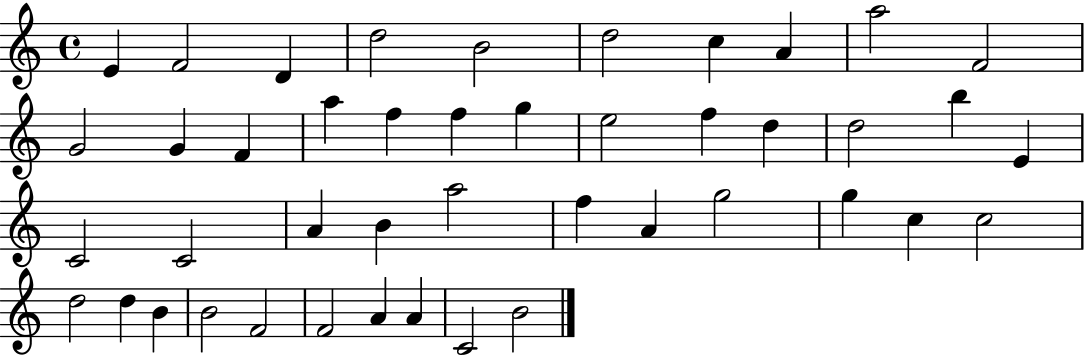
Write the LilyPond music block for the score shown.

{
  \clef treble
  \time 4/4
  \defaultTimeSignature
  \key c \major
  e'4 f'2 d'4 | d''2 b'2 | d''2 c''4 a'4 | a''2 f'2 | \break g'2 g'4 f'4 | a''4 f''4 f''4 g''4 | e''2 f''4 d''4 | d''2 b''4 e'4 | \break c'2 c'2 | a'4 b'4 a''2 | f''4 a'4 g''2 | g''4 c''4 c''2 | \break d''2 d''4 b'4 | b'2 f'2 | f'2 a'4 a'4 | c'2 b'2 | \break \bar "|."
}